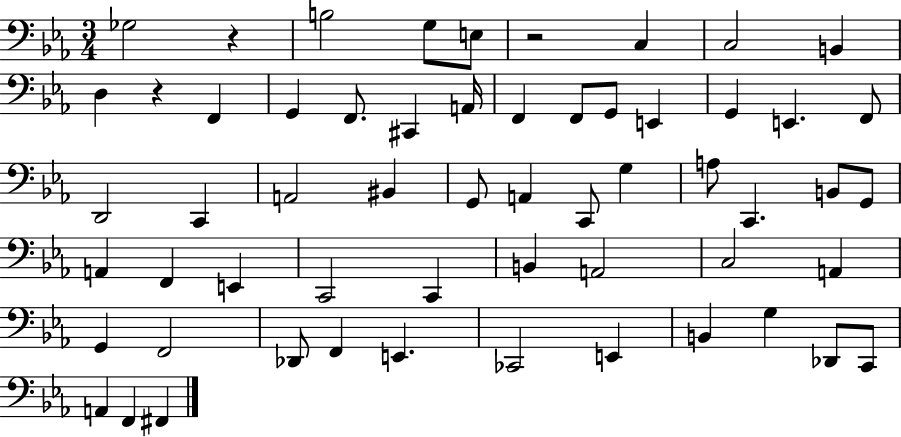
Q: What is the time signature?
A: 3/4